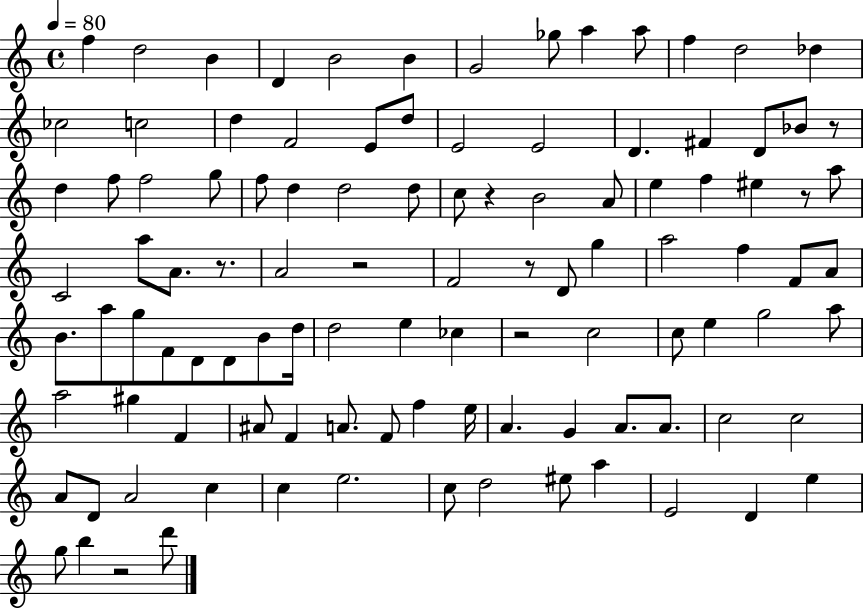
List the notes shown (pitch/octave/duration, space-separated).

F5/q D5/h B4/q D4/q B4/h B4/q G4/h Gb5/e A5/q A5/e F5/q D5/h Db5/q Cb5/h C5/h D5/q F4/h E4/e D5/e E4/h E4/h D4/q. F#4/q D4/e Bb4/e R/e D5/q F5/e F5/h G5/e F5/e D5/q D5/h D5/e C5/e R/q B4/h A4/e E5/q F5/q E#5/q R/e A5/e C4/h A5/e A4/e. R/e. A4/h R/h F4/h R/e D4/e G5/q A5/h F5/q F4/e A4/e B4/e. A5/e G5/e F4/e D4/e D4/e B4/e D5/s D5/h E5/q Cb5/q R/h C5/h C5/e E5/q G5/h A5/e A5/h G#5/q F4/q A#4/e F4/q A4/e. F4/e F5/q E5/s A4/q. G4/q A4/e. A4/e. C5/h C5/h A4/e D4/e A4/h C5/q C5/q E5/h. C5/e D5/h E#5/e A5/q E4/h D4/q E5/q G5/e B5/q R/h D6/e